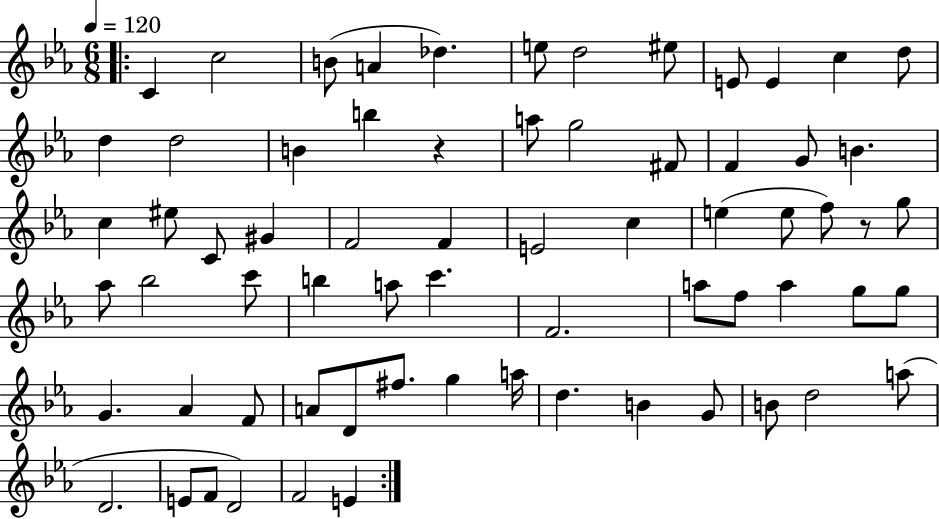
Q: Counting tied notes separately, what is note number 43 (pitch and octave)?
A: F5